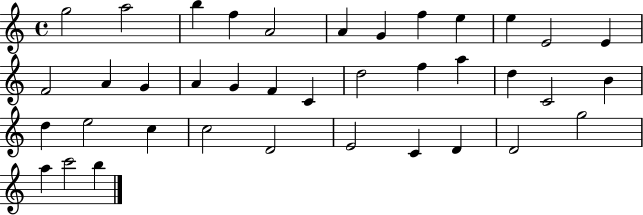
{
  \clef treble
  \time 4/4
  \defaultTimeSignature
  \key c \major
  g''2 a''2 | b''4 f''4 a'2 | a'4 g'4 f''4 e''4 | e''4 e'2 e'4 | \break f'2 a'4 g'4 | a'4 g'4 f'4 c'4 | d''2 f''4 a''4 | d''4 c'2 b'4 | \break d''4 e''2 c''4 | c''2 d'2 | e'2 c'4 d'4 | d'2 g''2 | \break a''4 c'''2 b''4 | \bar "|."
}